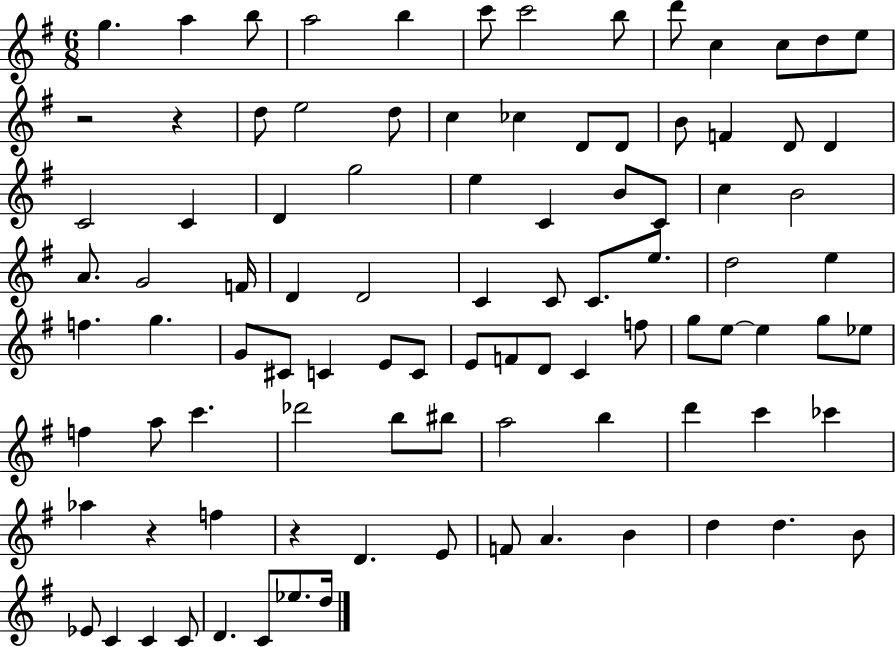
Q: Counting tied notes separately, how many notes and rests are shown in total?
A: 95